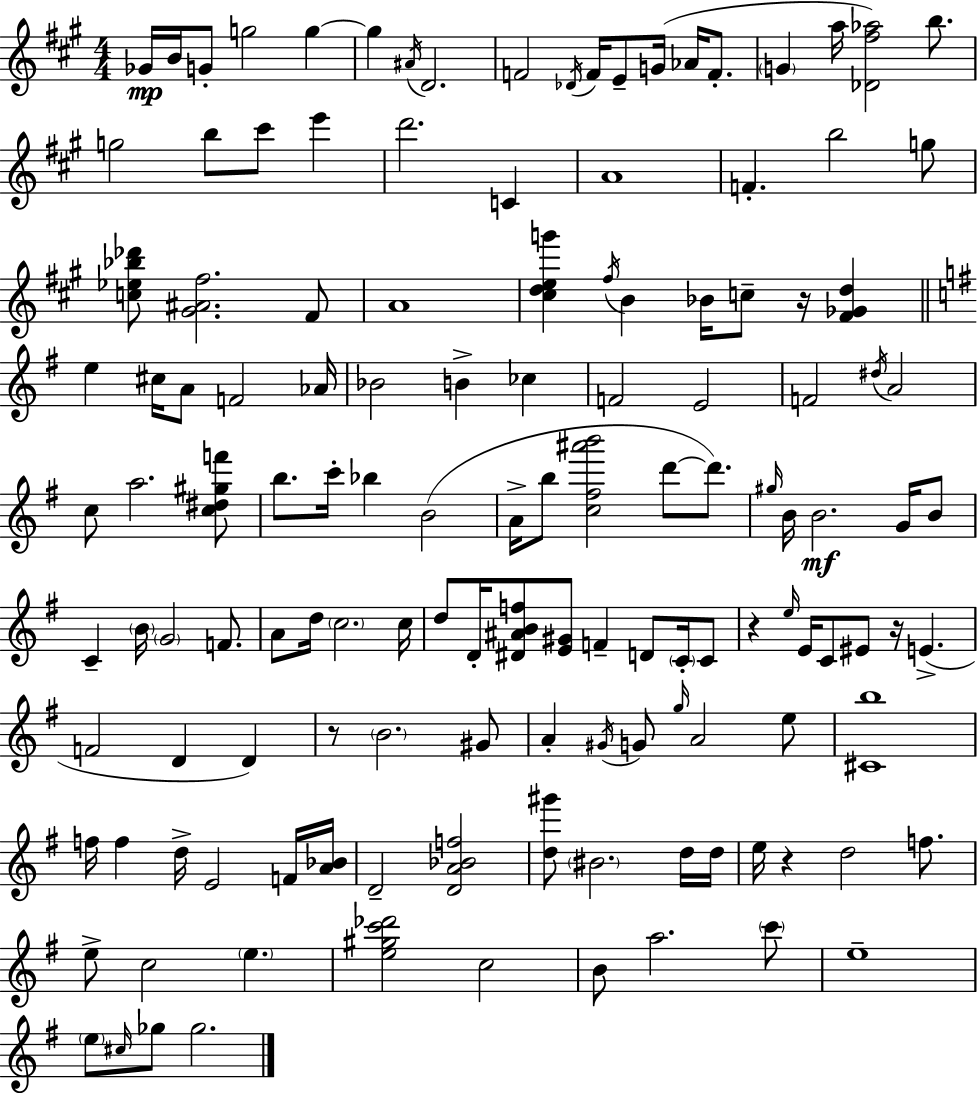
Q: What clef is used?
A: treble